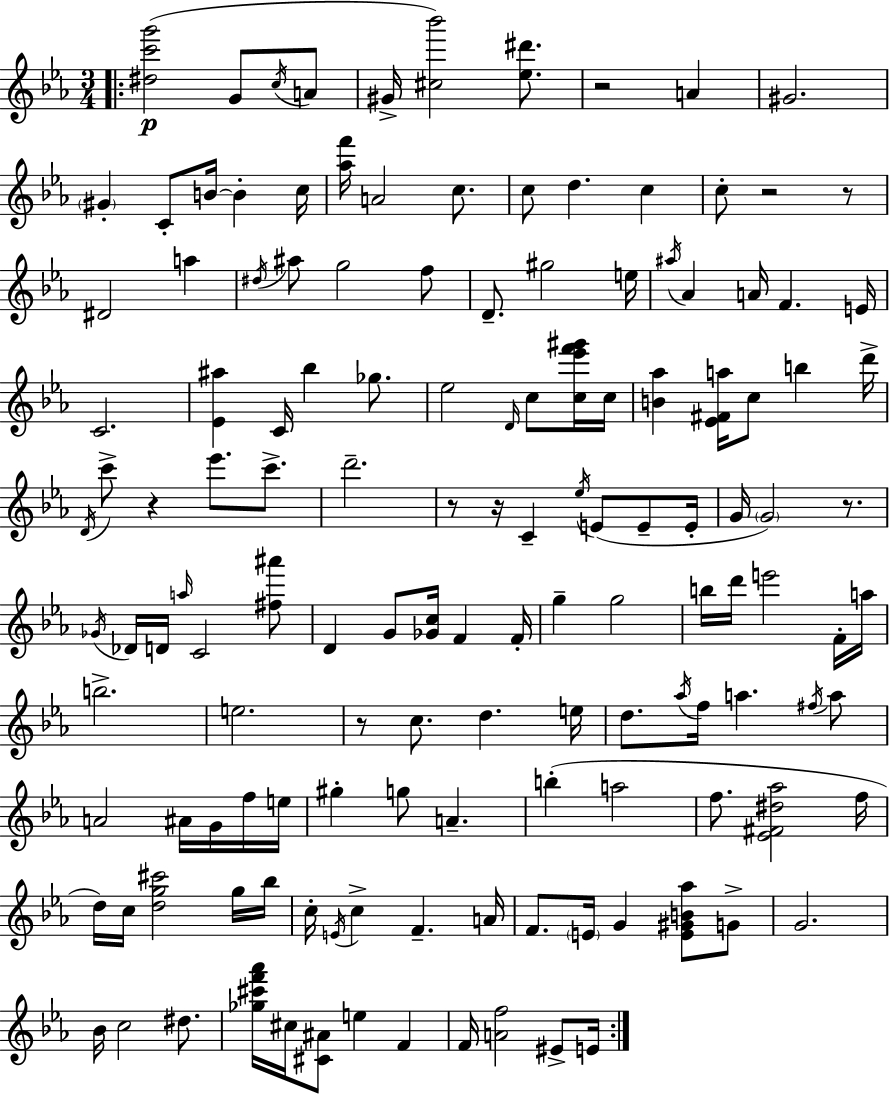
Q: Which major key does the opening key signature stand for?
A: Eb major